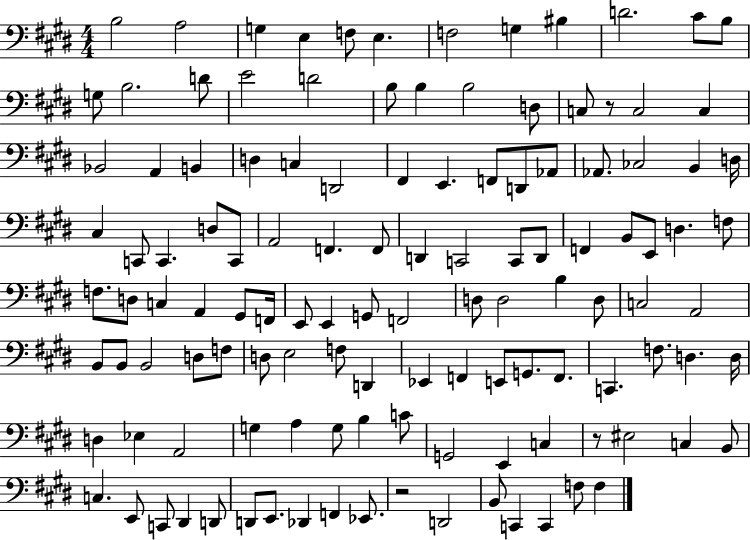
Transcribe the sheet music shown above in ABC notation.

X:1
T:
M:4/4
L:1/8
K:E clef=bass
B,4 A,4 | =G,2 E,2 =F, E,3 | =F,4 =G,2 ^B,2 | =D6 C B, |
=G, B,6 =D | E4 =D4 | B, B,2 B,4 =D, | =C, z =C,4 =C,2 |
_B,,4 A,,2 =B,,2 | =D,2 =C,2 =D,,4 | F,,2 E,,3 =F,, =D,, _A,, | _A,,3/2 _C,4 B,,2 =D,/2 |
C,2 =C,, =C,,3 =D, =C,, | A,,4 =F,,3 =F,, | =D,,2 =C,,4 =C,, =D,, | =F,,2 B,, E,, =D,3 =F, |
=F,3/2 =D, =C,2 A,,2 G,, =F,,/2 | E,, E,,2 =G,, =F,,4 | =D, =D,4 B,2 =D, | =C,4 A,,4 |
B,, B,, B,,4 =D, =F, | =D, E,4 =F, =D,,2 | _E,,2 =F,,2 =E,, =G,,3/2 =F,,3/2 | =C,,3 =F,3/2 =D,3 =D,/2 |
=D,2 _E,2 A,,4 | =G,2 A,2 =G, B,2 =C | =G,,4 E,,2 =C,2 | z ^E,4 =C,2 B,, |
=C,3 E,, =C,, D,,2 =D,, | =D,, E,,3/2 _D,,2 =F,,2 _E,,3/2 | z4 =D,,4 | B,, =C,,2 =C,,2 =F, =F,2 |]